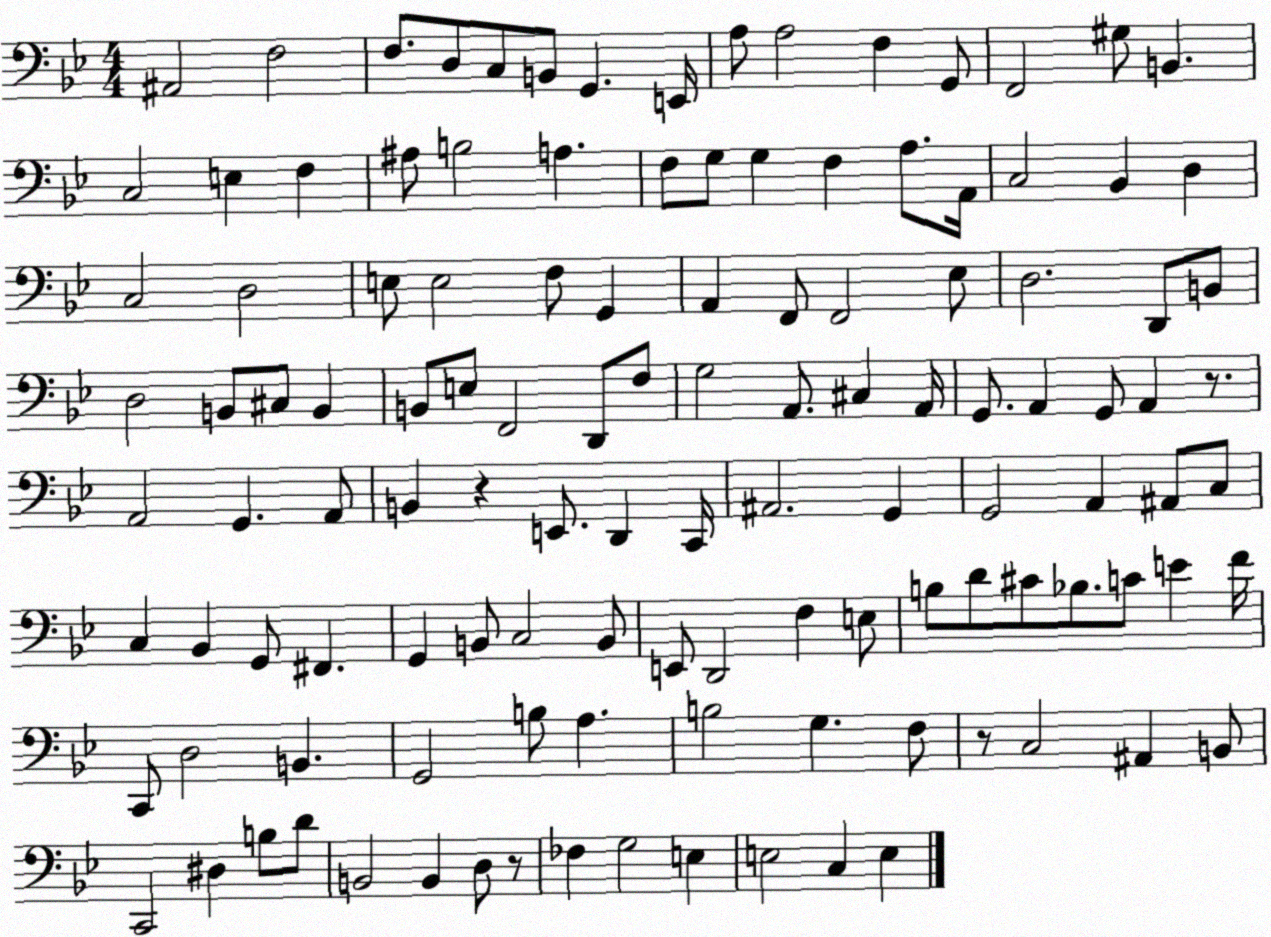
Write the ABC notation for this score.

X:1
T:
M:4/4
L:1/8
K:Bb clef=bass
^A,,4 F,4 | F,3/2 D, C, =B,, G,,3 =E,,/2 | A, A,4 F,2 G,, | F,,4 ^G, =B,,3 |
C,4 =E,2 F,2 | ^A, =B,4 =A,3 | F, G, G,2 F,2 A,3/2 A,,/2 | C,4 B,,2 D,2 |
C,4 D,4 | =E, =E,4 F, G,,2 | A,,2 F,, F,,4 E, | D,6 D,, =B,, |
D,4 =B,, ^C, =B,,2 | =B,, =E, F,,4 D,, F, | G,4 A,,3/2 ^C,2 A,,/2 | G,,3/2 A,,2 G,, A,,2 z3/2 |
A,,4 G,,3 A,, | =B,,2 z2 =E,,3/2 D,,2 C,,/2 | ^A,,6 G,,2 | G,,4 A,,2 ^A,, C, |
C,2 B,,2 G,, ^F,,3 | G,,2 =B,, C,4 =B,, | =E,, D,,4 F,2 =E, | =B, D ^C _B,3/2 =C =E2 F/2 |
C,, D,4 =B,,3 | G,,4 =B, A,3 | =B,4 G,3 F, | z C,4 ^A,,2 =B,, |
C,,4 ^D,2 =B, =D | =B,,4 =B,,2 D, z | _F,2 G,4 =E,2 | =E,4 C,2 =E,2 |]